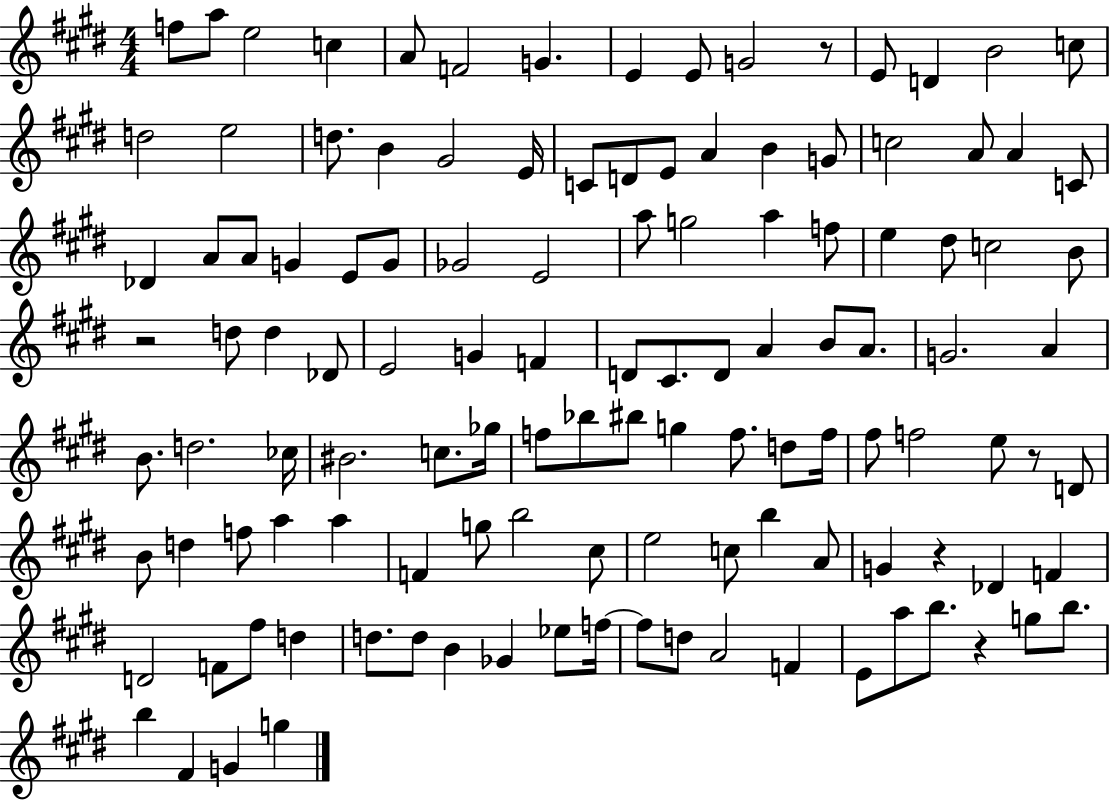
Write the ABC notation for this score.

X:1
T:
M:4/4
L:1/8
K:E
=f a e4 =c2 | A =F4 =G3 | E2 E =G4 z | E =D2 B4 =c |
=d4 e4 | =d3/2 B2 G4 E/2 | =C =D E A2 B2 =G | =c4 A A2 =C |
_D2 A A =G2 E =G | _G4 E4 | a =g4 a2 =f | e2 d =c4 B |
z4 =d =d2 _D | E4 =G2 =F2 | =D C3/2 =D A2 B A3/2 | =G6 A2 |
B3/2 =d6 _c/2 | ^B6 =c3/2 _g/2 | =f _b ^b =g2 =f3/2 =d =f/2 | f =f4 e z =D |
B =d2 =f a2 a2 | =F2 =g b4 c | e4 =c b2 A | =G2 z2 _D2 =F2 |
=D4 =F ^f =d2 | =d3/2 =d B2 _G2 _e =f/2- | =f =d A4 =F2 | E a b3/2 z2 =g b3/2 |
b2 F2 =G2 =g2 |]